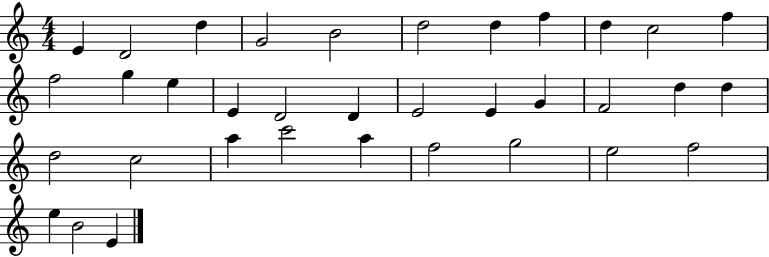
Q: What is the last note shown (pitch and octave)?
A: E4